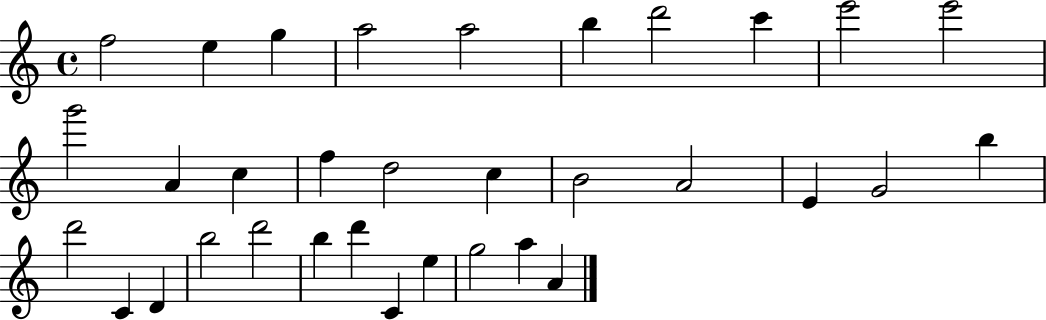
F5/h E5/q G5/q A5/h A5/h B5/q D6/h C6/q E6/h E6/h G6/h A4/q C5/q F5/q D5/h C5/q B4/h A4/h E4/q G4/h B5/q D6/h C4/q D4/q B5/h D6/h B5/q D6/q C4/q E5/q G5/h A5/q A4/q